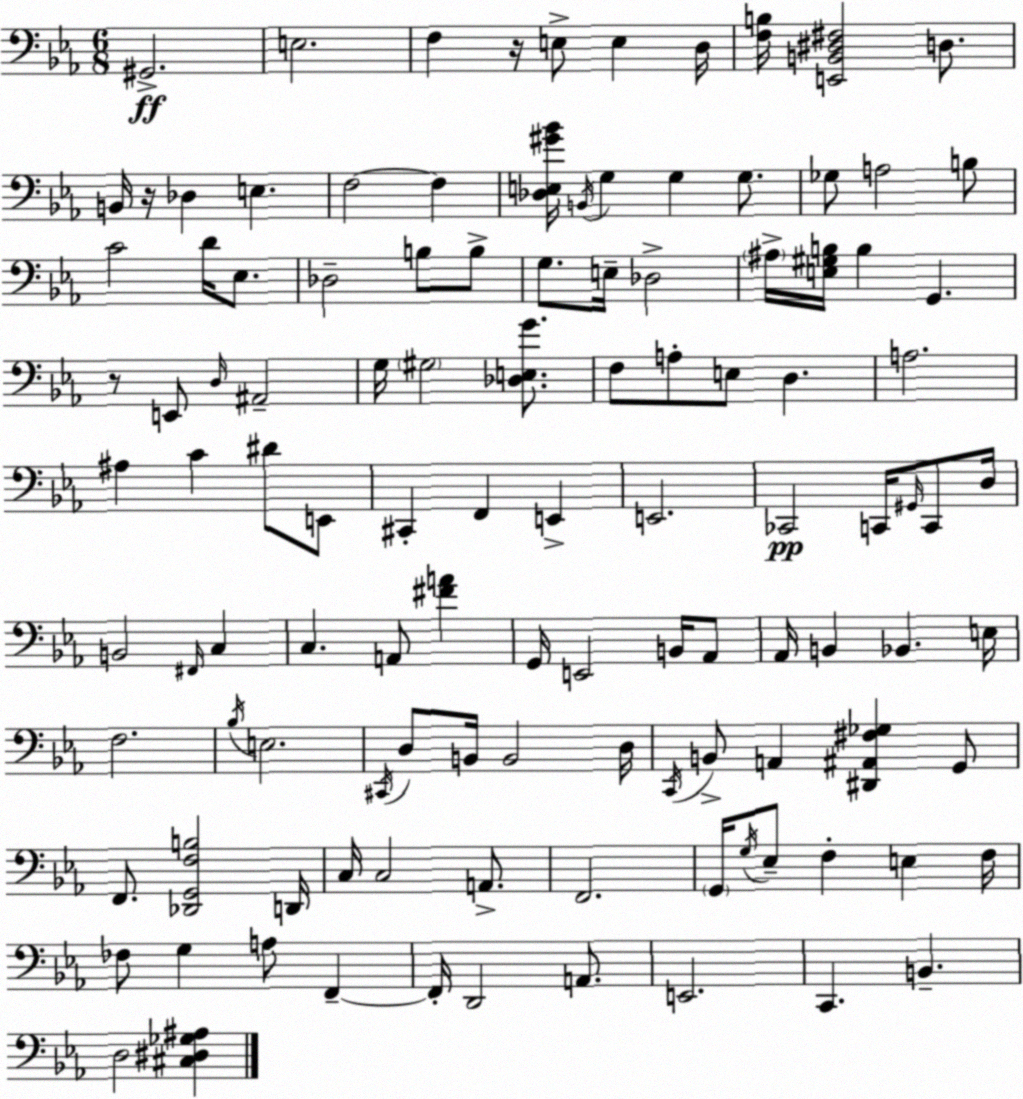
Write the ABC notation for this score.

X:1
T:
M:6/8
L:1/8
K:Cm clef=bass
!ff!!accent!^G,,6 | =E,6 | F,2 z/2 !accent!=E, =E,2 D,/2 | [F,=B,]/2 [=E,,=B,,^D,^F,]4 =D,3/2 |
=B,,/2 z/2 _D,2 =E,3 | F,4- F,2 | [_D,=E,^GB]/2 {/=B,,/2} =G,2 =G,2 =G,3/2 | _G, =A,4 =B, |
C4 D/2 E,3/2 | !tenuto!_D,4 =B, !accent!=B, | G,3/2 !tenuto!=E,/2 !accent!_D,4 | !accent!^A,/2 [=E,^G,=B,]/2 =B,2 =G,,3 |
z =E,, {D,/2} !tenuto!^A,,4 | G,/2 ^G,4 [_D,=E,=G]3/2 | F, .=A, =E, D,3 | =A,6 |
^A,2 C2 ^D =E,, | .^C,,2 F,,2 !accent!=E,,2 | =E,,6 | !pp!_C,,4 =C,,/2 {^G,,/2} =C,, D,/2 |
=B,,4 {^F,,/2} C,2 | C,3 =A,, [^F=A]2 | G,,/2 =E,,4 =B,,/2 A,, | A,,/2 =B,,2 _B,,3 =E,/2 |
F,6 | {/B,/2} =E,6 | {/^C,,/2} D, =B,,/2 =B,,4 D,/2 | {/C,,/2} !accent!=B,, =A,,2 [^D,,^A,,^F,_G,]2 =G,, |
F,,3/2 [_D,,G,,F,=B,]4 =D,,/2 | C,/2 C,4 !accent!=A,,3/2 | F,,6 | G,,/2 {/G,/2} !tenuto!E, .F,2 =E,2 F,/2 |
_F, G,2 =A, !tenuto!=F,,2- | .F,,/2 D,,4 =A,,3/2 | =E,,6 | C,,3 !tenuto!=B,,3 |
D,4 [^C,^D,_G,^A,]2 |]